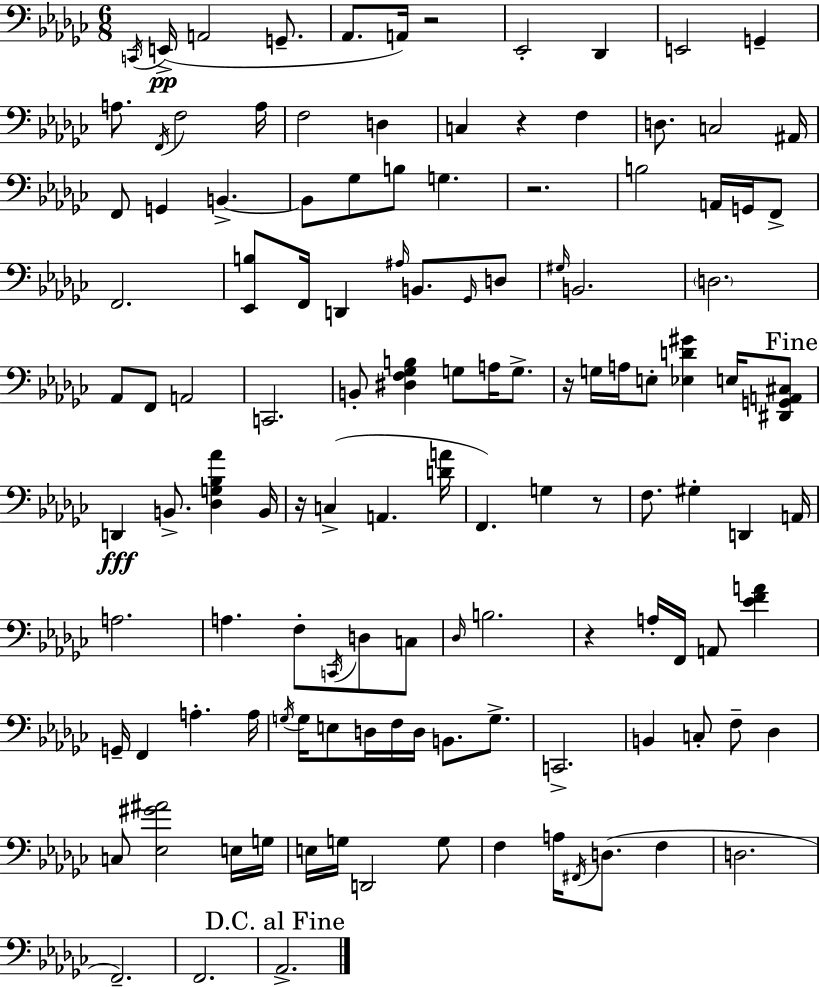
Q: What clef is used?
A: bass